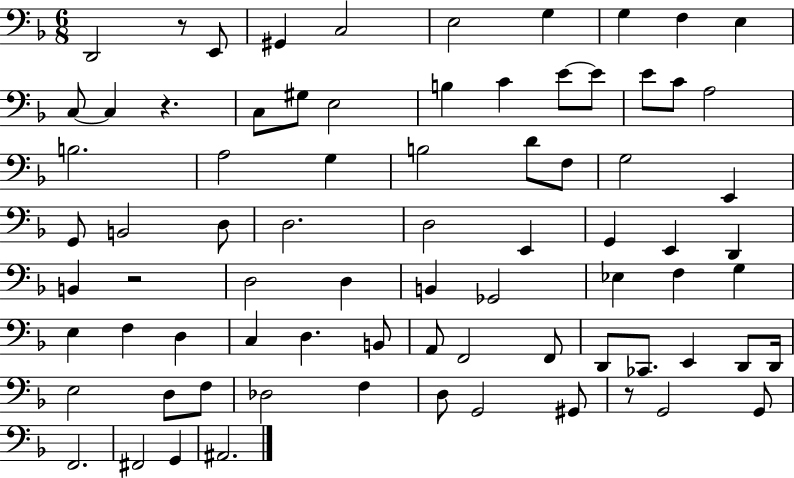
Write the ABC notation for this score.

X:1
T:
M:6/8
L:1/8
K:F clef=bass
D,,4 z E,, | ^G,,2 C,4 | E,4 G,2 | G,2 F,2 E,2 |
C,- C,2 z3 | C, ^G, E,4 | =B,2 C2 E- E | E C A,4 |
=B,6 | A,4 G,2 | =B,4 D F, | G,4 E,,2 |
G,, =B,,4 D, | D,6 | D,4 E,,2 | G,,2 E,,2 D,,2 |
=B,,2 z4 | D,4 D,2 | =B,,2 _G,,4 | _E,2 F,2 G,2 |
E,2 F,2 D,2 | C,2 D,3 =B,, | A,, F,,4 F,, | D,, _C,,3/2 E,,2 D,, D,,/2 |
E,4 D, F, | _D,4 F,2 | D, G,,4 ^G,, | z G,,4 G,, |
F,,6 | ^F,,4 G,,2 | ^A,,6 |]